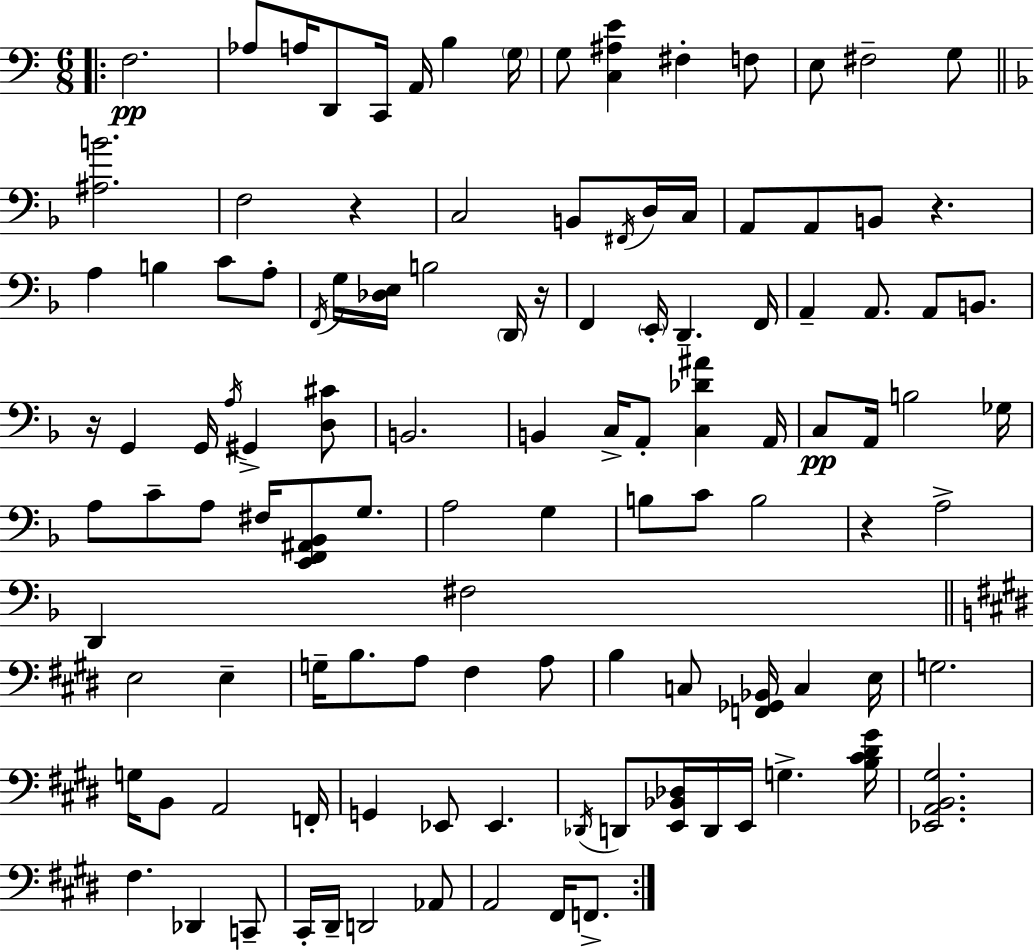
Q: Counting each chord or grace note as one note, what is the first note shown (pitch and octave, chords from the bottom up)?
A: F3